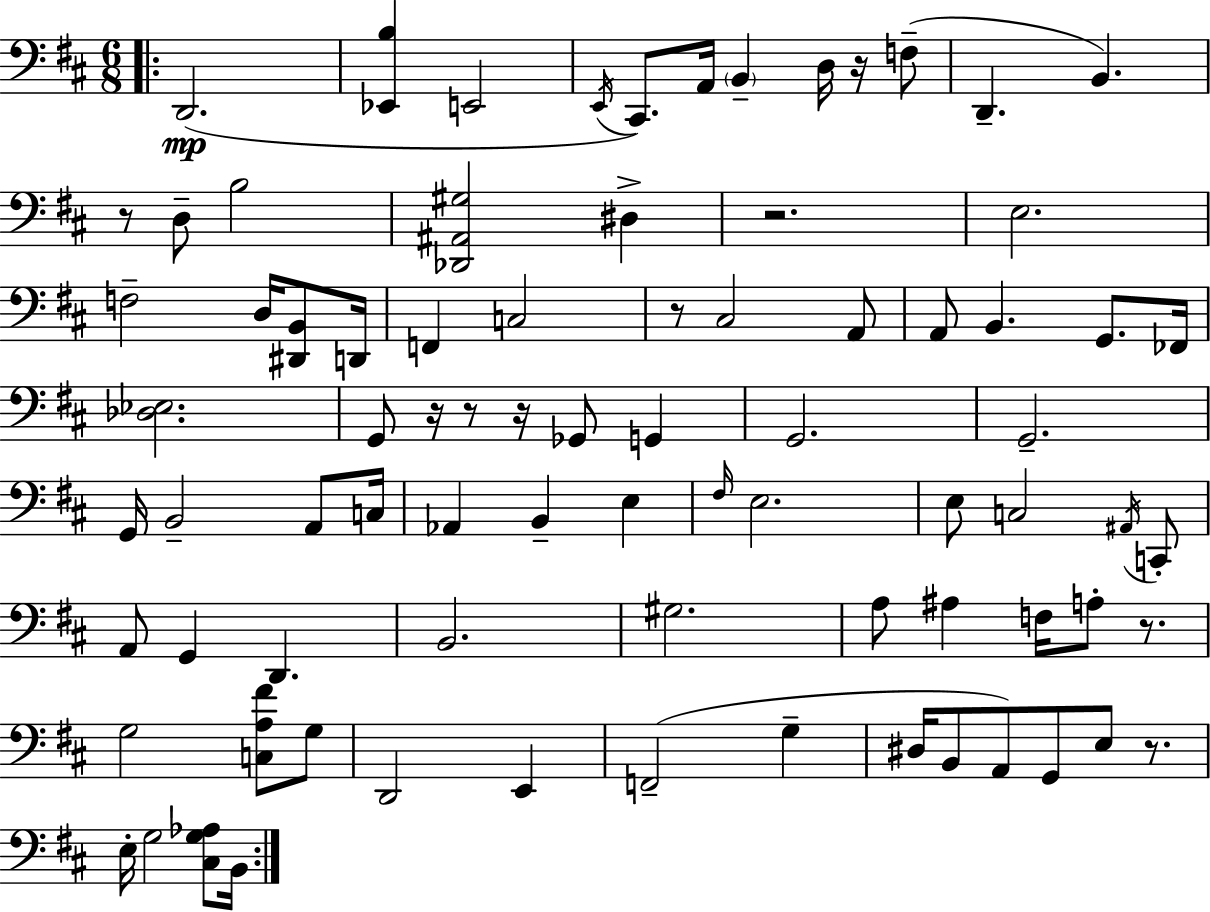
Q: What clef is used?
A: bass